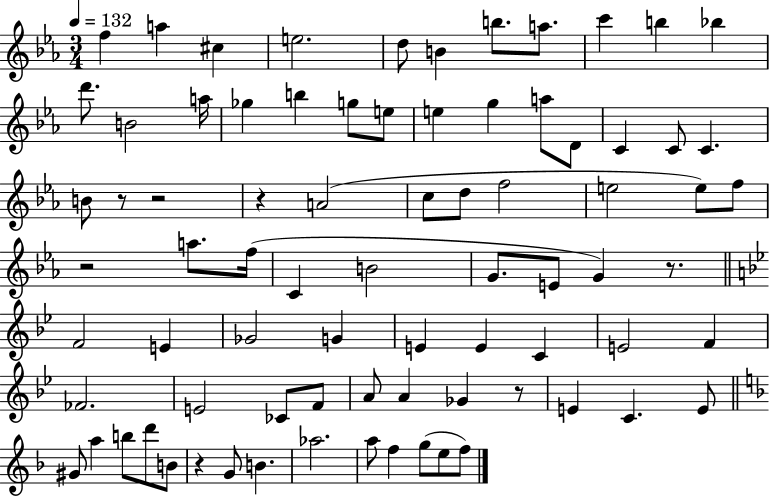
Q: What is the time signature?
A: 3/4